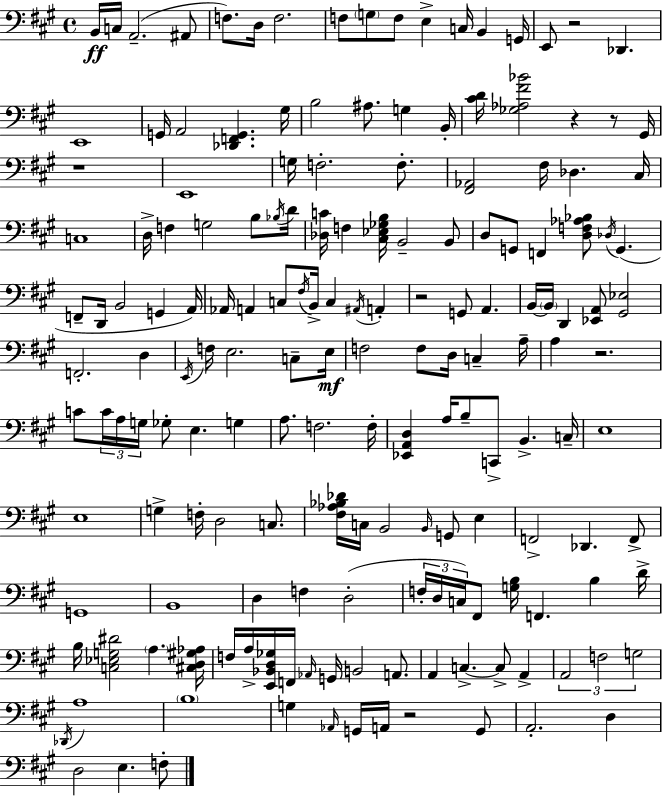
X:1
T:
M:C
L:1/8
K:A clef=bass
!ff!B,,/2 =C,/2 (!tenuto!A,,6 ^A,, | =F,3/2) D,/2 =F,6 | =F, =G, =F, !accent!E,2 =C,/2 B,,2 =G,,/2 | E,, z4 _D,,3 |
E,,8 | =G,,/2 A,,4 [_D,,=F,,=G,,]3 ^G,/2 | B,4 ^A,3/2 =G,2 .B,,/2 | [CD]/2 [_G,_A,F_B]4 z2 z ^G,,/2 |
z8 | E,,8 | =G,/2 .=F,6 .=F,3/2 | [F,,_A,,]4 F,/2 _D,3 C,/2 |
=C,8 | !accent!D,/2 =F,2 =G,4 B, {/_B,/2} D/2 | [_D,=C]/2 =F,2 [^C,_E,_G,B,]/2 !tenuto!B,,4 B,, | D, =G,, =F,,2 [D,=F,_A,_B,] {/_D,/2} (=G,,3 |
!tenuto!=F,, D,,/2 B,,4 =G,,2 A,,/2) | _A,,/2 =A,,2 =C, {/F,/2} !accent!B,,/2 =C,2 {/^A,,/2} .=A,,2 | z4 =G,, A,,3 | B,,/2- B,,/2 D,,2 [_E,,A,,] [G,,_E,]4 |
.=F,,6 D,2 | {/E,,/2} =F,/2 E,6 !tenuto!=C, !mf!E,/2 | =F,4 =F, D,/2 !tenuto!=C,2 !tenuto!A,/2 | A,2 z6 |
=C (3=C/2 A,/2 =G,/2 ._G, E,3 =G,2 | A,3/2 =F,6 .=F,/2 | [_E,,A,,D,]2 A,/2 !tenuto!B, !accent!=C,, !accent!B,,3 !tenuto!=C,/2 | E,8 |
E,8 | !accent!=G,2 .=F,/2 D,4 =C,3/2 | [F,_A,_B,_D]/2 =C,/2 =B,,4 {=B,,/2} =G,, E,2 | !accent!=F,,4 _D,,3 !accent!=F,, |
=G,,8 | B,,8 | D,2 =F,2 (.D,4 | (3.=F,/2 D,/2 =C,/2) ^F,, [=G,B,]/2 =F,,3 B,2 !accent!D/2 |
B,/2 [=C,_E,=G,^D]4 A,3 [^C,=D,^G,_A,]/2 | =F,/2 !accent!A,/2 [E,,_B,,D,_G,]/2 =F,,/2 {_A,,/2} =G,,/2 =B,,4 =A,,3/2 | A,,2 !accent!=C,3- !accent!=C, !accent!A,,2 | (3A,,4 =F,4 =G,4 |
{/_D,,/2} A,8 | B,8 | =G,2 {_A,,/2} =G,,/2 =A,,/2 z4 =G,, | .A,,6 D,2 |
D,4 E,3 .=F, |]